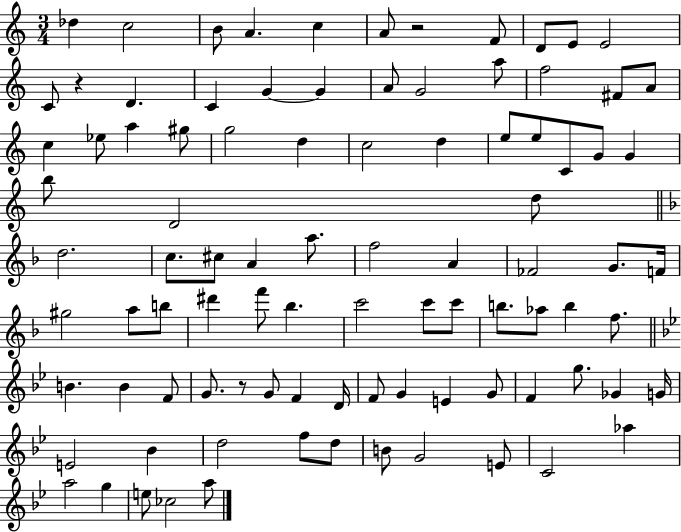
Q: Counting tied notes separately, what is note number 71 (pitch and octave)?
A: G4